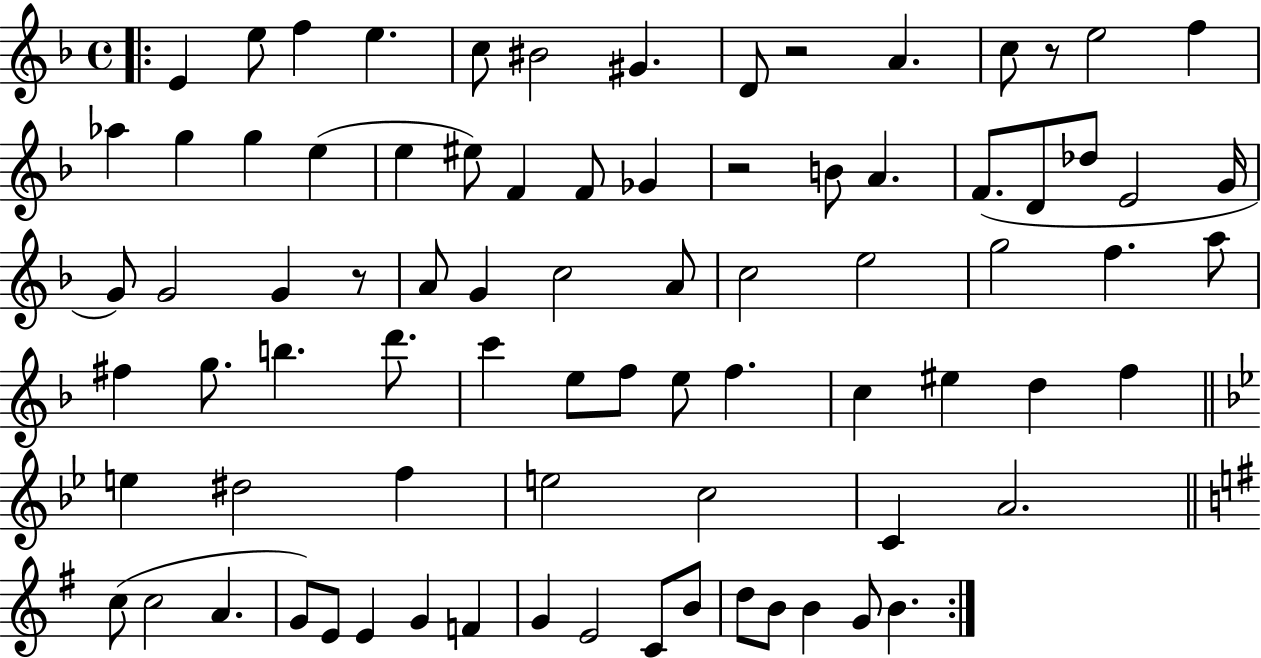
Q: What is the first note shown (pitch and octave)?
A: E4